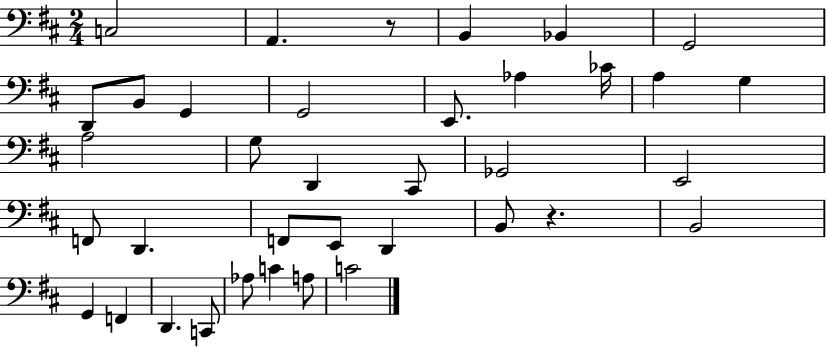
C3/h A2/q. R/e B2/q Bb2/q G2/h D2/e B2/e G2/q G2/h E2/e. Ab3/q Cb4/s A3/q G3/q A3/h G3/e D2/q C#2/e Gb2/h E2/h F2/e D2/q. F2/e E2/e D2/q B2/e R/q. B2/h G2/q F2/q D2/q. C2/e Ab3/e C4/q A3/e C4/h